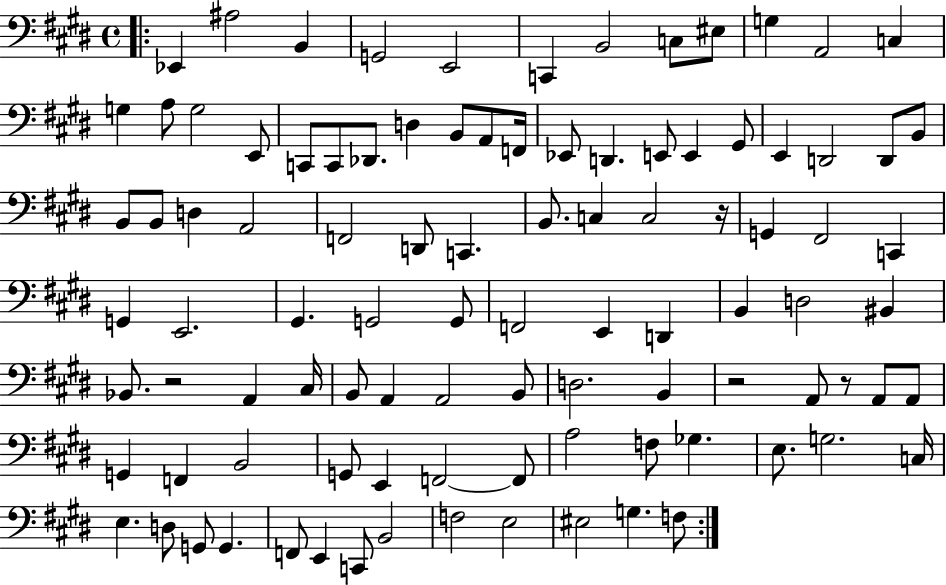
Eb2/q A#3/h B2/q G2/h E2/h C2/q B2/h C3/e E#3/e G3/q A2/h C3/q G3/q A3/e G3/h E2/e C2/e C2/e Db2/e. D3/q B2/e A2/e F2/s Eb2/e D2/q. E2/e E2/q G#2/e E2/q D2/h D2/e B2/e B2/e B2/e D3/q A2/h F2/h D2/e C2/q. B2/e. C3/q C3/h R/s G2/q F#2/h C2/q G2/q E2/h. G#2/q. G2/h G2/e F2/h E2/q D2/q B2/q D3/h B#2/q Bb2/e. R/h A2/q C#3/s B2/e A2/q A2/h B2/e D3/h. B2/q R/h A2/e R/e A2/e A2/e G2/q F2/q B2/h G2/e E2/q F2/h F2/e A3/h F3/e Gb3/q. E3/e. G3/h. C3/s E3/q. D3/e G2/e G2/q. F2/e E2/q C2/e B2/h F3/h E3/h E#3/h G3/q. F3/e